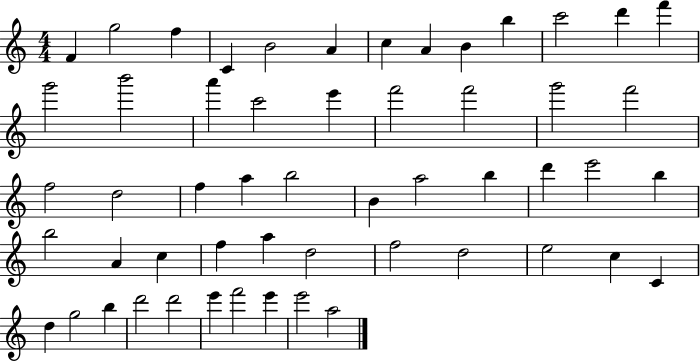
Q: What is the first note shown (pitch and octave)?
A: F4